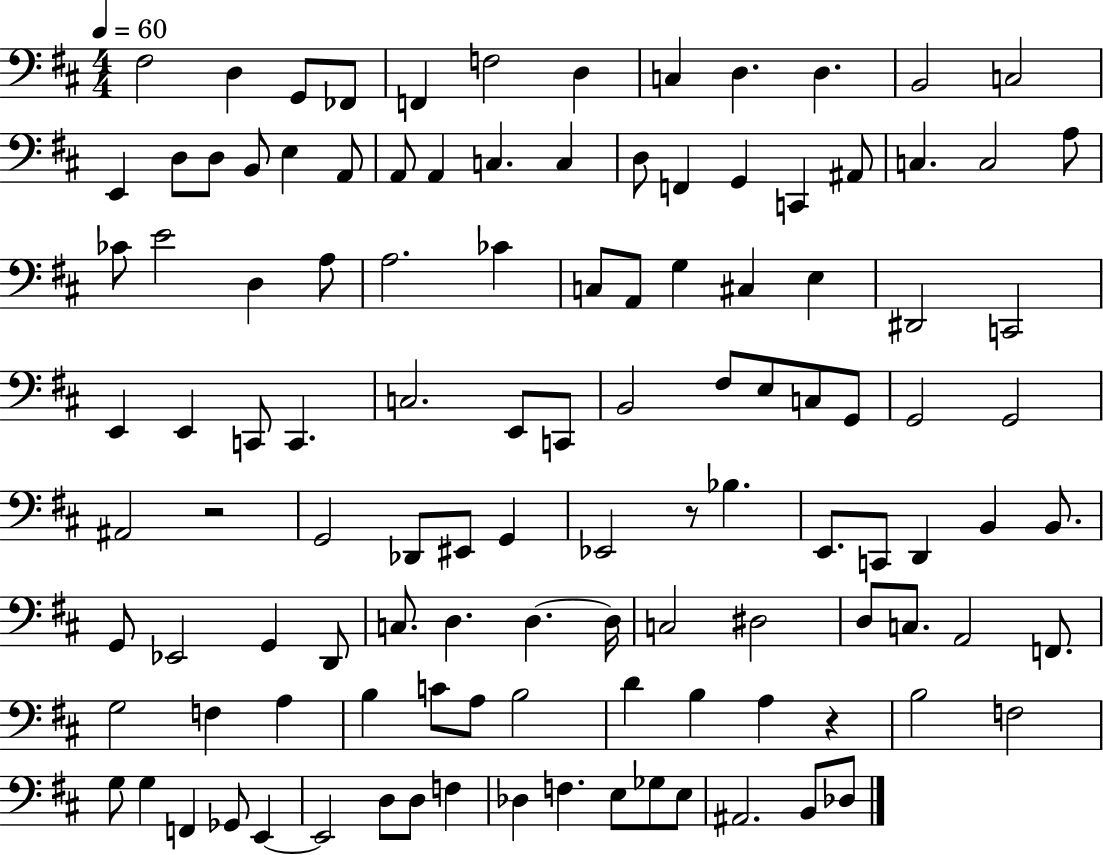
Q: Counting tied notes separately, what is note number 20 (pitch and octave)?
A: A2